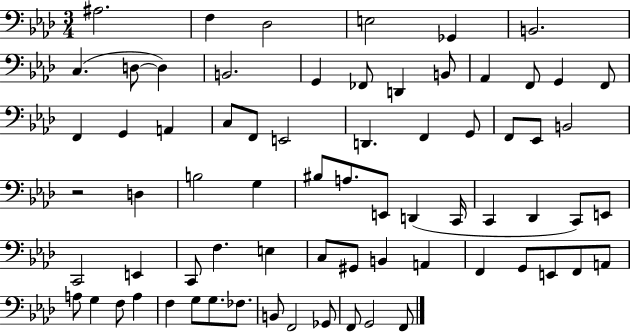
{
  \clef bass
  \numericTimeSignature
  \time 3/4
  \key aes \major
  ais2. | f4 des2 | e2 ges,4 | b,2. | \break c4.( d8~ d4) | b,2. | g,4 fes,8 d,4 b,8 | aes,4 f,8 g,4 f,8 | \break f,4 g,4 a,4 | c8 f,8 e,2 | d,4. f,4 g,8 | f,8 ees,8 b,2 | \break r2 d4 | b2 g4 | bis8 a8. e,8 d,4( c,16 | c,4 des,4 c,8) e,8 | \break c,2 e,4 | c,8 f4. e4 | c8 gis,8 b,4 a,4 | f,4 g,8 e,8 f,8 a,8 | \break a8 g4 f8 a4 | f4 g8 g8. fes8. | b,8 f,2 ges,8 | f,8 g,2 f,8 | \break \bar "|."
}